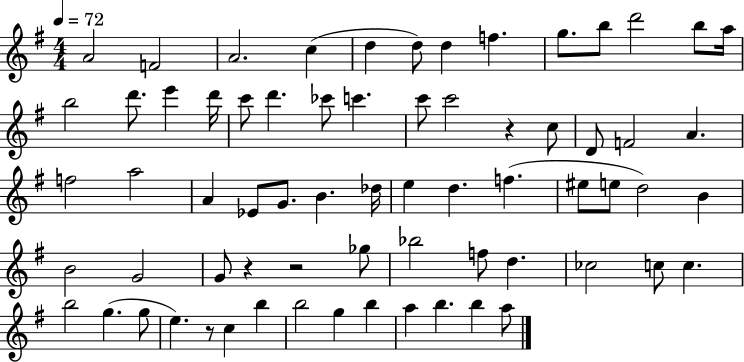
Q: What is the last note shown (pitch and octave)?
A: A5